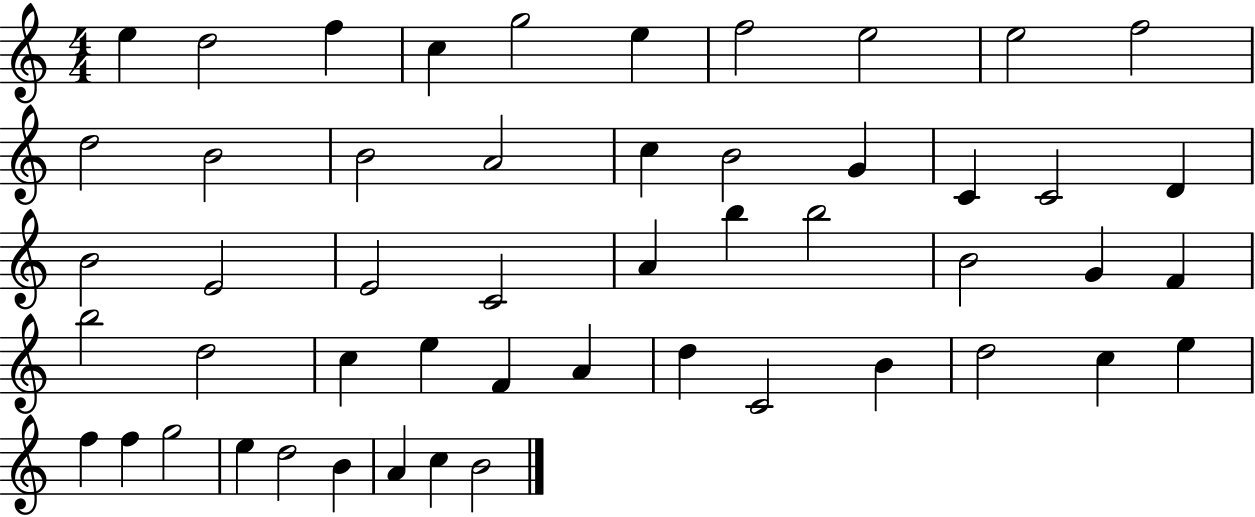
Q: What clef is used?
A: treble